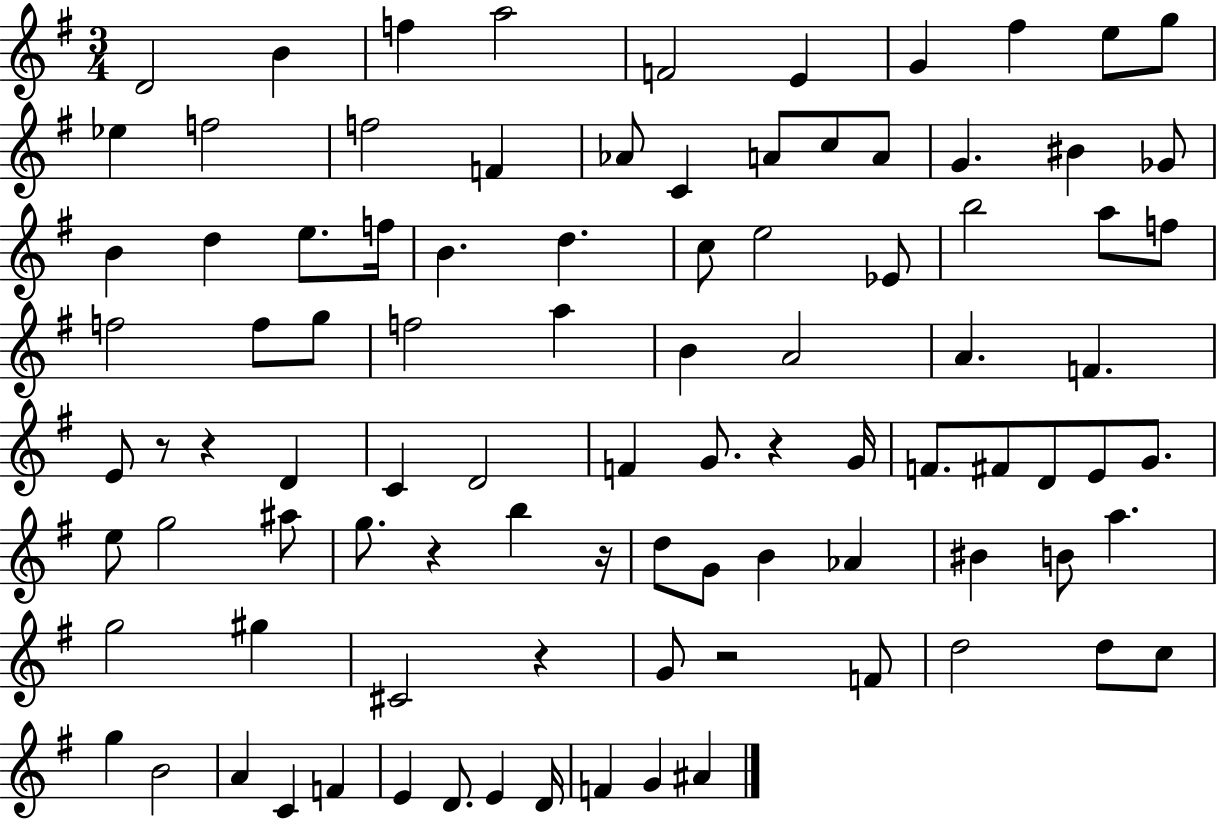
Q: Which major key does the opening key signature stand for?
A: G major